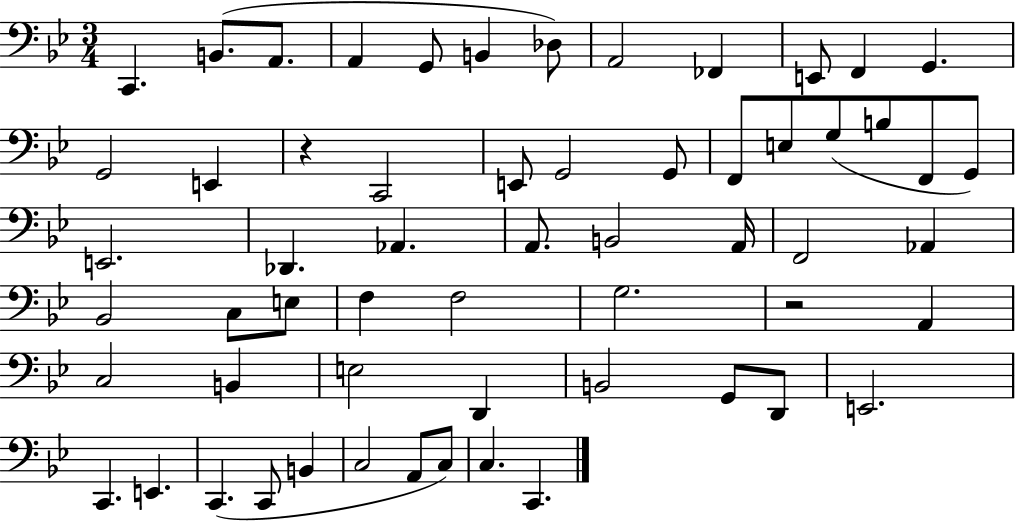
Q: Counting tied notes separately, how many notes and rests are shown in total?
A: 59